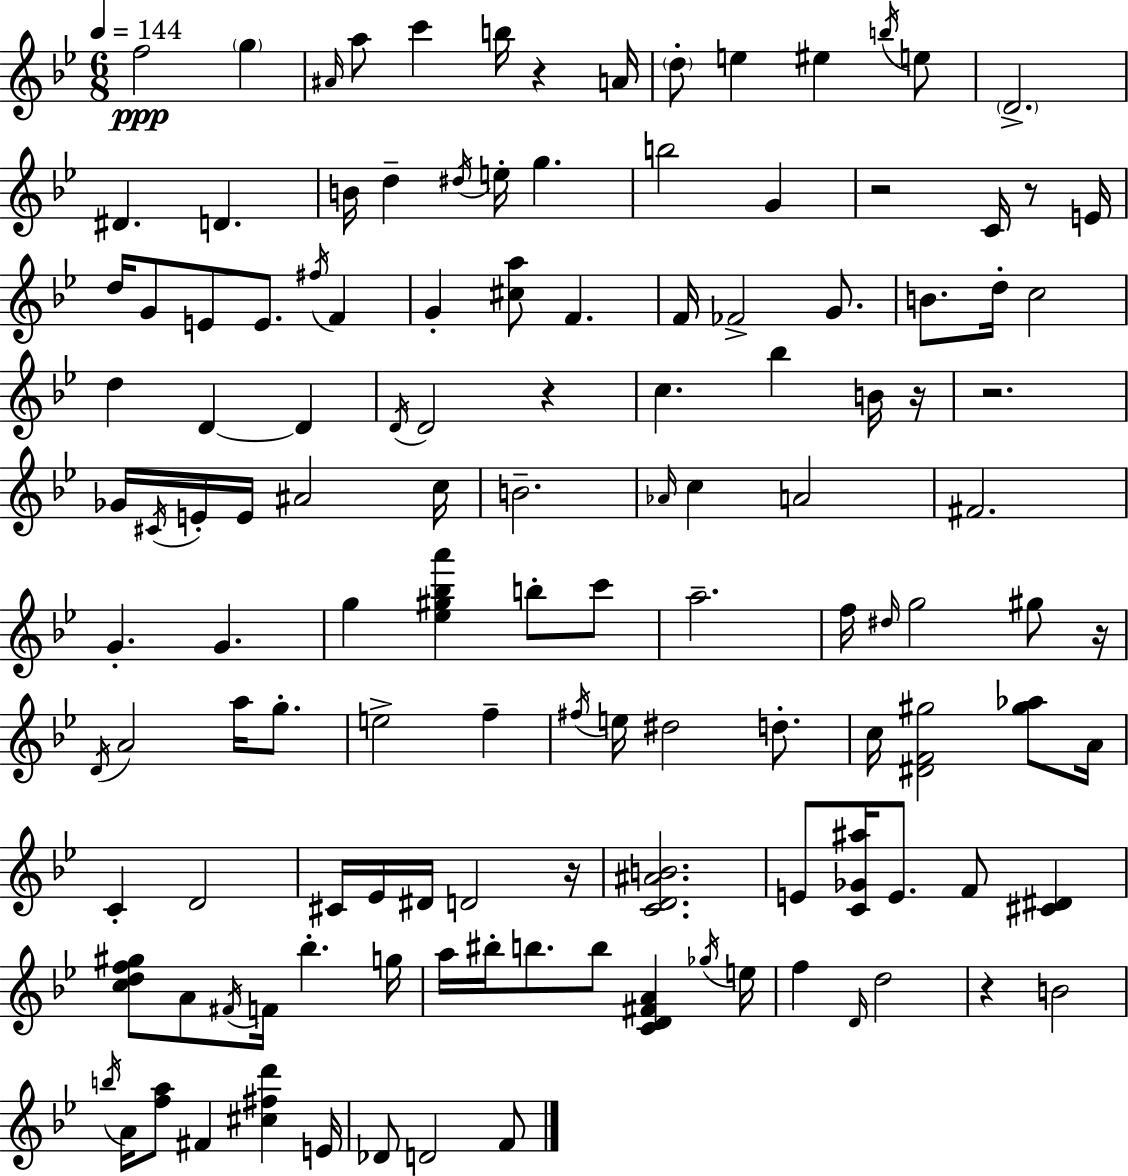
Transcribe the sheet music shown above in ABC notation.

X:1
T:
M:6/8
L:1/8
Q:1/4=144
K:Gm
!ppp!f4 g2 | {^A/2} =a c'2 =b/2 z2 =A/2 | .d =e2 ^e2 {/=b/2} =e | !accent!D6 |
^D3 =D3 | =B/2 !tenuto!d2 {/^d/2} .=e/2 g3 | =b4 G2 | z4 C/2 z =E/2 |
d/2 G =E =E3/2 {/^f/2} =F2 | .G2 [^ca] F3 | F/2 !accent!_F4 G3/2 | =B3/2 .d/2 c4 |
d2 D2- D2 | {/D/2} D4 z2 | c3 b2 =B/2 z/2 | z6 |
_G/2 {/^C/2} .=E/2 =E/2 ^A4 =c/2 | !tenuto!=B6 | {_A/2} c2 =A4 | ^F6 |
.G3 G3 | g2 [e^gba']2 .=b c' | !tenuto!a6 | f/2 {^d/2} g4 ^g z/2 |
{/D/2} A4 a/2 .g3/2 | !accent!=e4 !tenuto!f2 | {/^f/2} =e/2 ^d4 .=d3/2 | c/2 [^DF^g]4 [^g_a] =A/2 |
.C2 D4 | ^C/2 E/2 ^D/2 =D4 z/2 | [CD^A=B]6 | =E [C_G^a]/2 =E3/2 F [^C^D]2 |
[cdf^g] A {/^F/2} =F/2 .b3 =g/2 | a/2 .^b/2 =b3/2 =b [CD^FA]2 {/_g/2} =e/2 | f2 {D/2} d4 | z2 =B4 |
{/=b/2} A/2 [fa] ^F2 [^c^fd']2 =E/2 | _D =D4 F |]